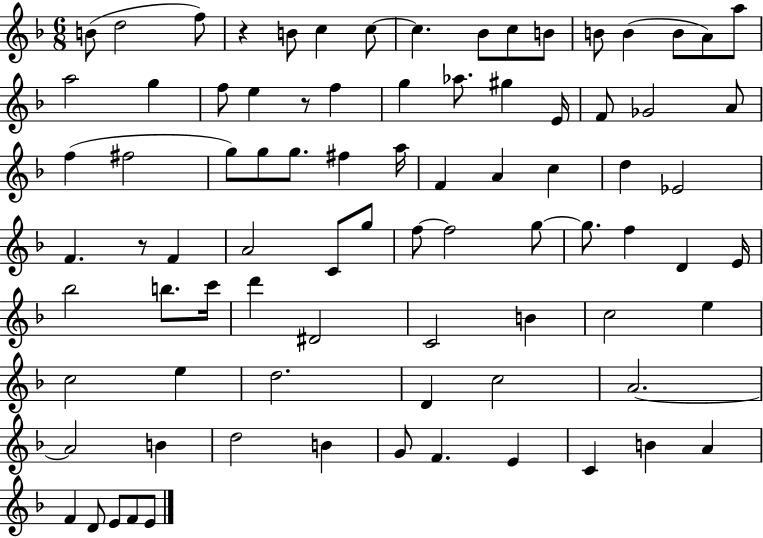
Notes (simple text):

B4/e D5/h F5/e R/q B4/e C5/q C5/e C5/q. Bb4/e C5/e B4/e B4/e B4/q B4/e A4/e A5/e A5/h G5/q F5/e E5/q R/e F5/q G5/q Ab5/e. G#5/q E4/s F4/e Gb4/h A4/e F5/q F#5/h G5/e G5/e G5/e. F#5/q A5/s F4/q A4/q C5/q D5/q Eb4/h F4/q. R/e F4/q A4/h C4/e G5/e F5/e F5/h G5/e G5/e. F5/q D4/q E4/s Bb5/h B5/e. C6/s D6/q D#4/h C4/h B4/q C5/h E5/q C5/h E5/q D5/h. D4/q C5/h A4/h. A4/h B4/q D5/h B4/q G4/e F4/q. E4/q C4/q B4/q A4/q F4/q D4/e E4/e F4/e E4/e